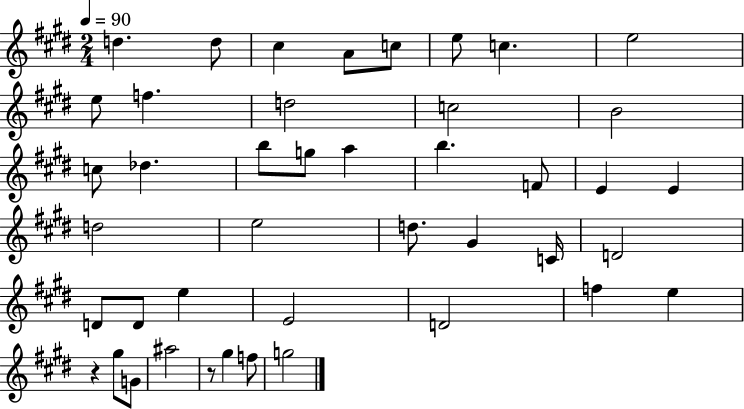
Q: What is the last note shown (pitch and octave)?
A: G5